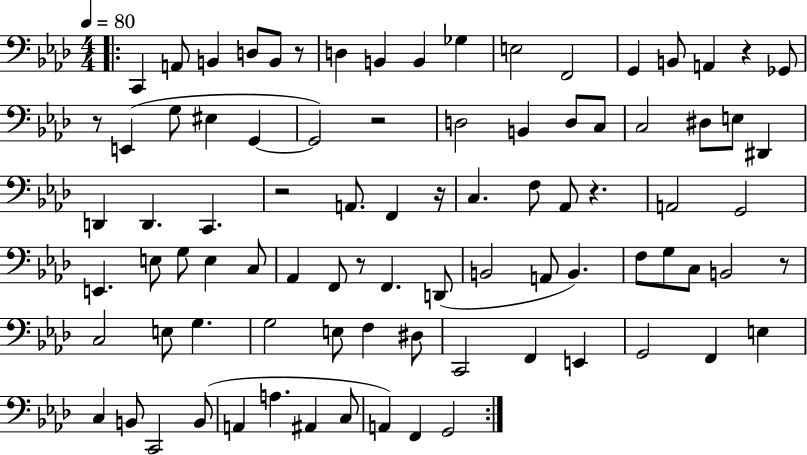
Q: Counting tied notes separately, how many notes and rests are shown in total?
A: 87